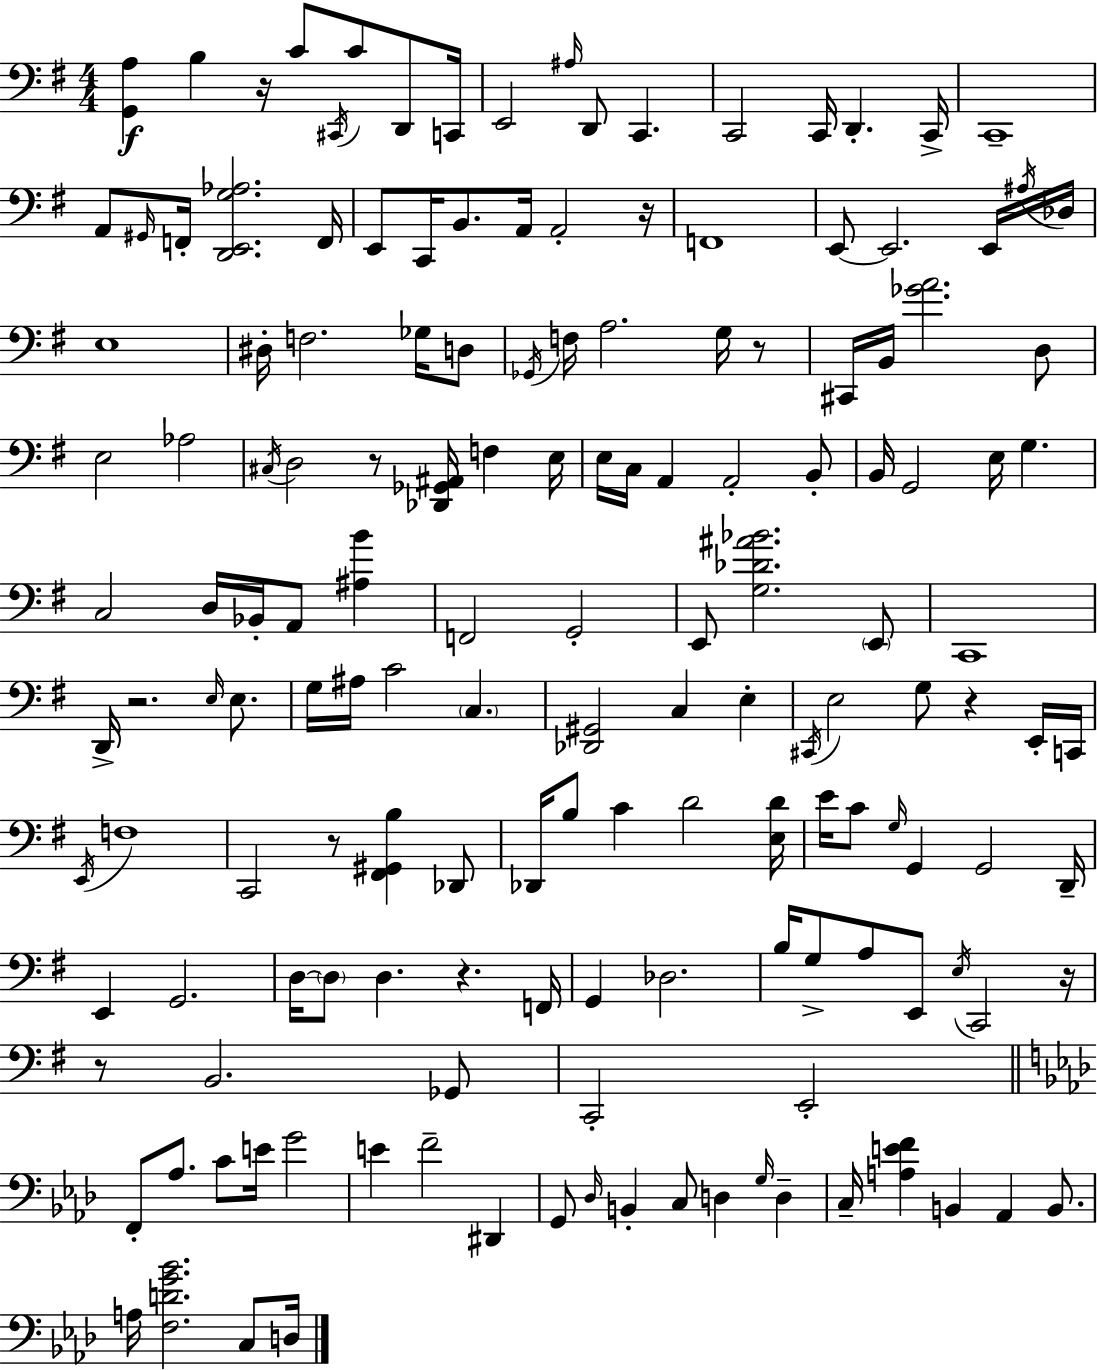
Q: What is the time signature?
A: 4/4